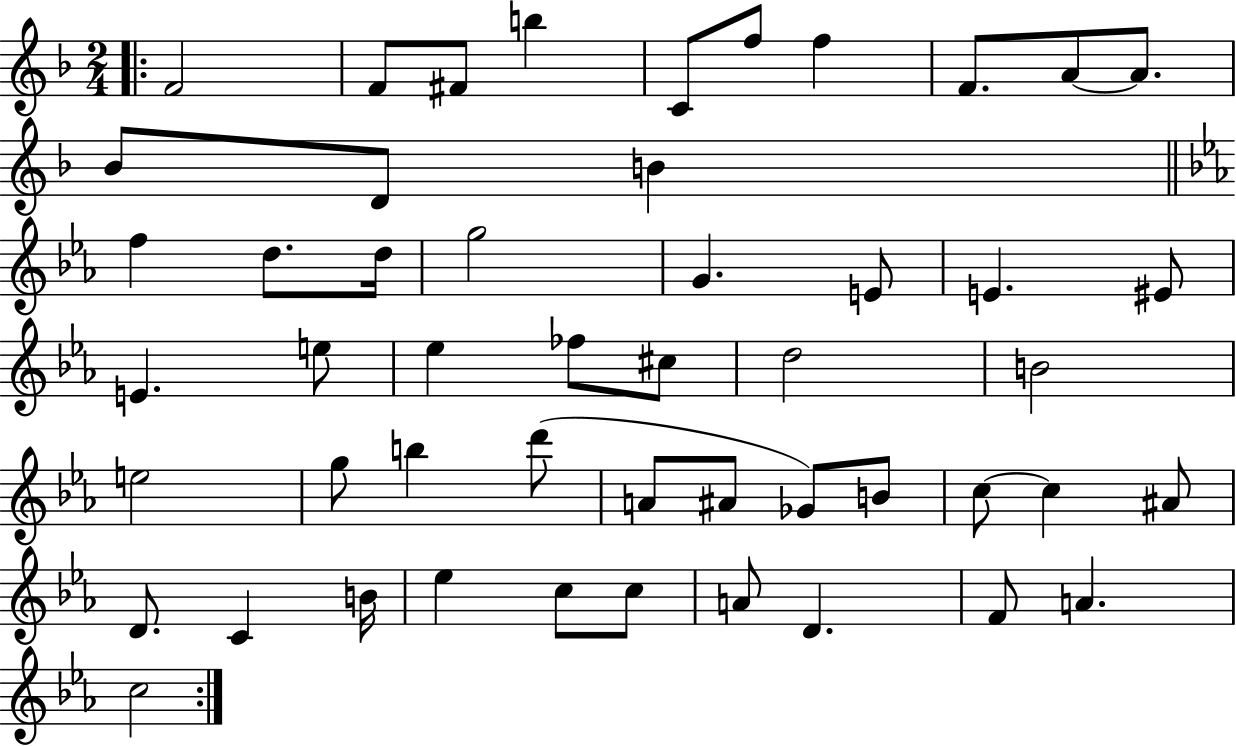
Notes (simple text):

F4/h F4/e F#4/e B5/q C4/e F5/e F5/q F4/e. A4/e A4/e. Bb4/e D4/e B4/q F5/q D5/e. D5/s G5/h G4/q. E4/e E4/q. E#4/e E4/q. E5/e Eb5/q Fb5/e C#5/e D5/h B4/h E5/h G5/e B5/q D6/e A4/e A#4/e Gb4/e B4/e C5/e C5/q A#4/e D4/e. C4/q B4/s Eb5/q C5/e C5/e A4/e D4/q. F4/e A4/q. C5/h